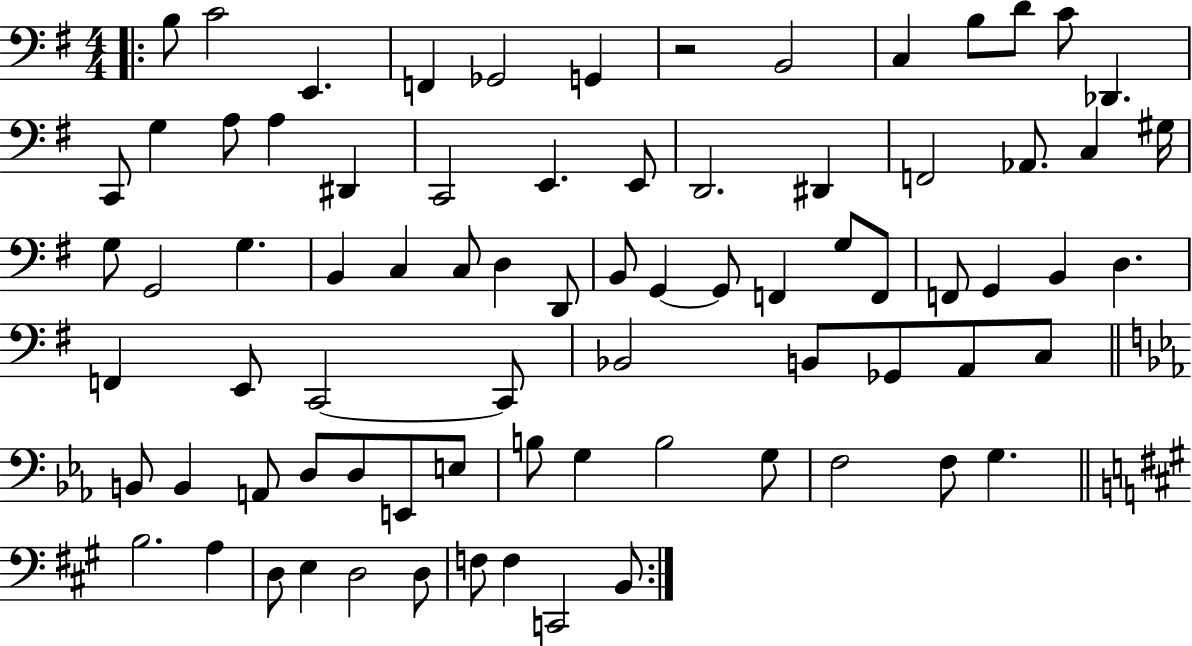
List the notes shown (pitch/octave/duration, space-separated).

B3/e C4/h E2/q. F2/q Gb2/h G2/q R/h B2/h C3/q B3/e D4/e C4/e Db2/q. C2/e G3/q A3/e A3/q D#2/q C2/h E2/q. E2/e D2/h. D#2/q F2/h Ab2/e. C3/q G#3/s G3/e G2/h G3/q. B2/q C3/q C3/e D3/q D2/e B2/e G2/q G2/e F2/q G3/e F2/e F2/e G2/q B2/q D3/q. F2/q E2/e C2/h C2/e Bb2/h B2/e Gb2/e A2/e C3/e B2/e B2/q A2/e D3/e D3/e E2/e E3/e B3/e G3/q B3/h G3/e F3/h F3/e G3/q. B3/h. A3/q D3/e E3/q D3/h D3/e F3/e F3/q C2/h B2/e